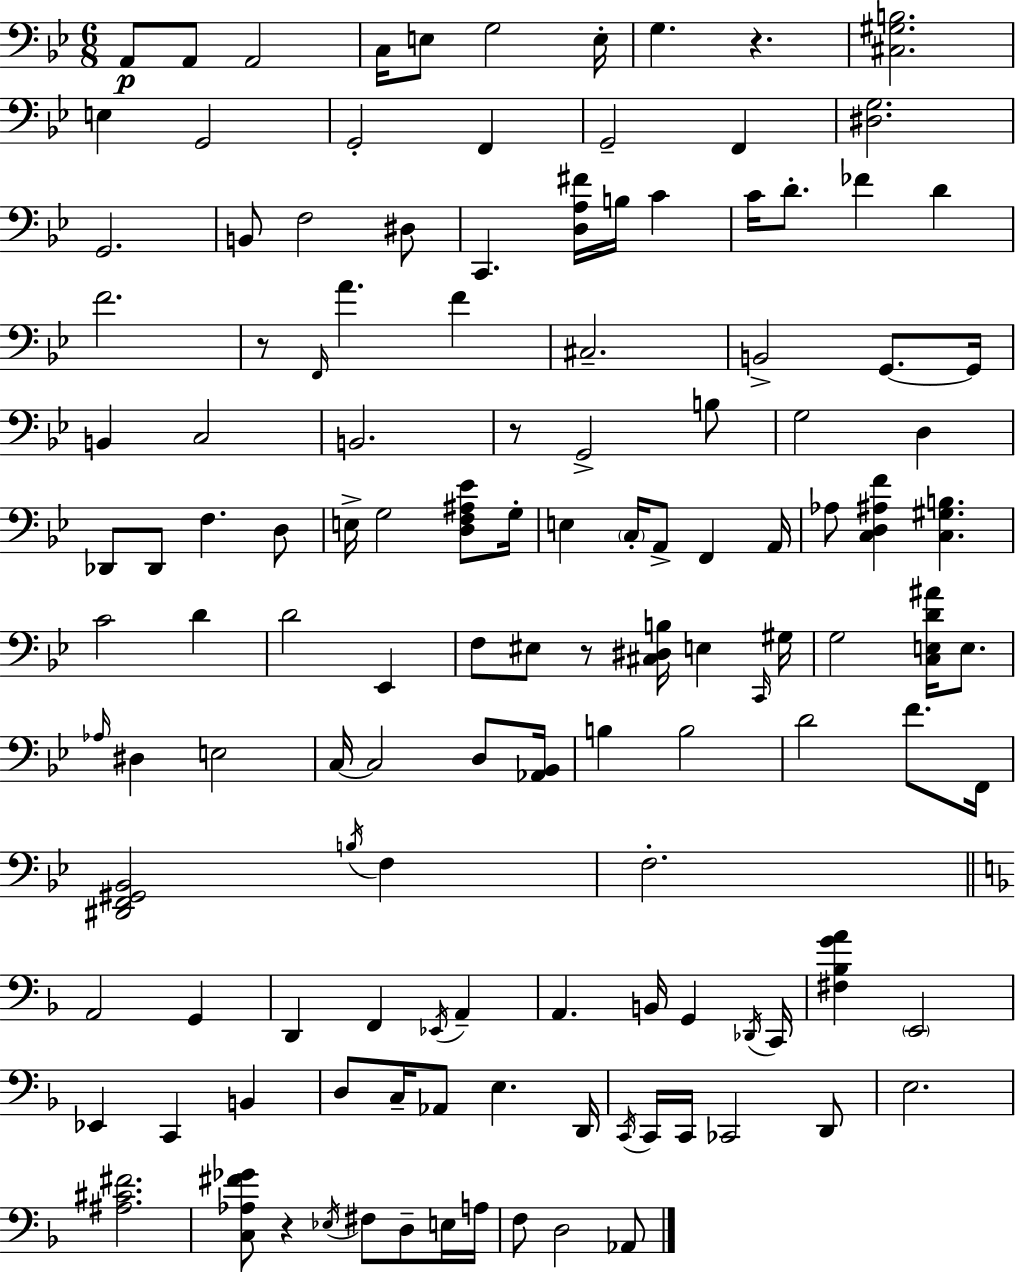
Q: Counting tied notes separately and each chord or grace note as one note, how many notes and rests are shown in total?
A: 130